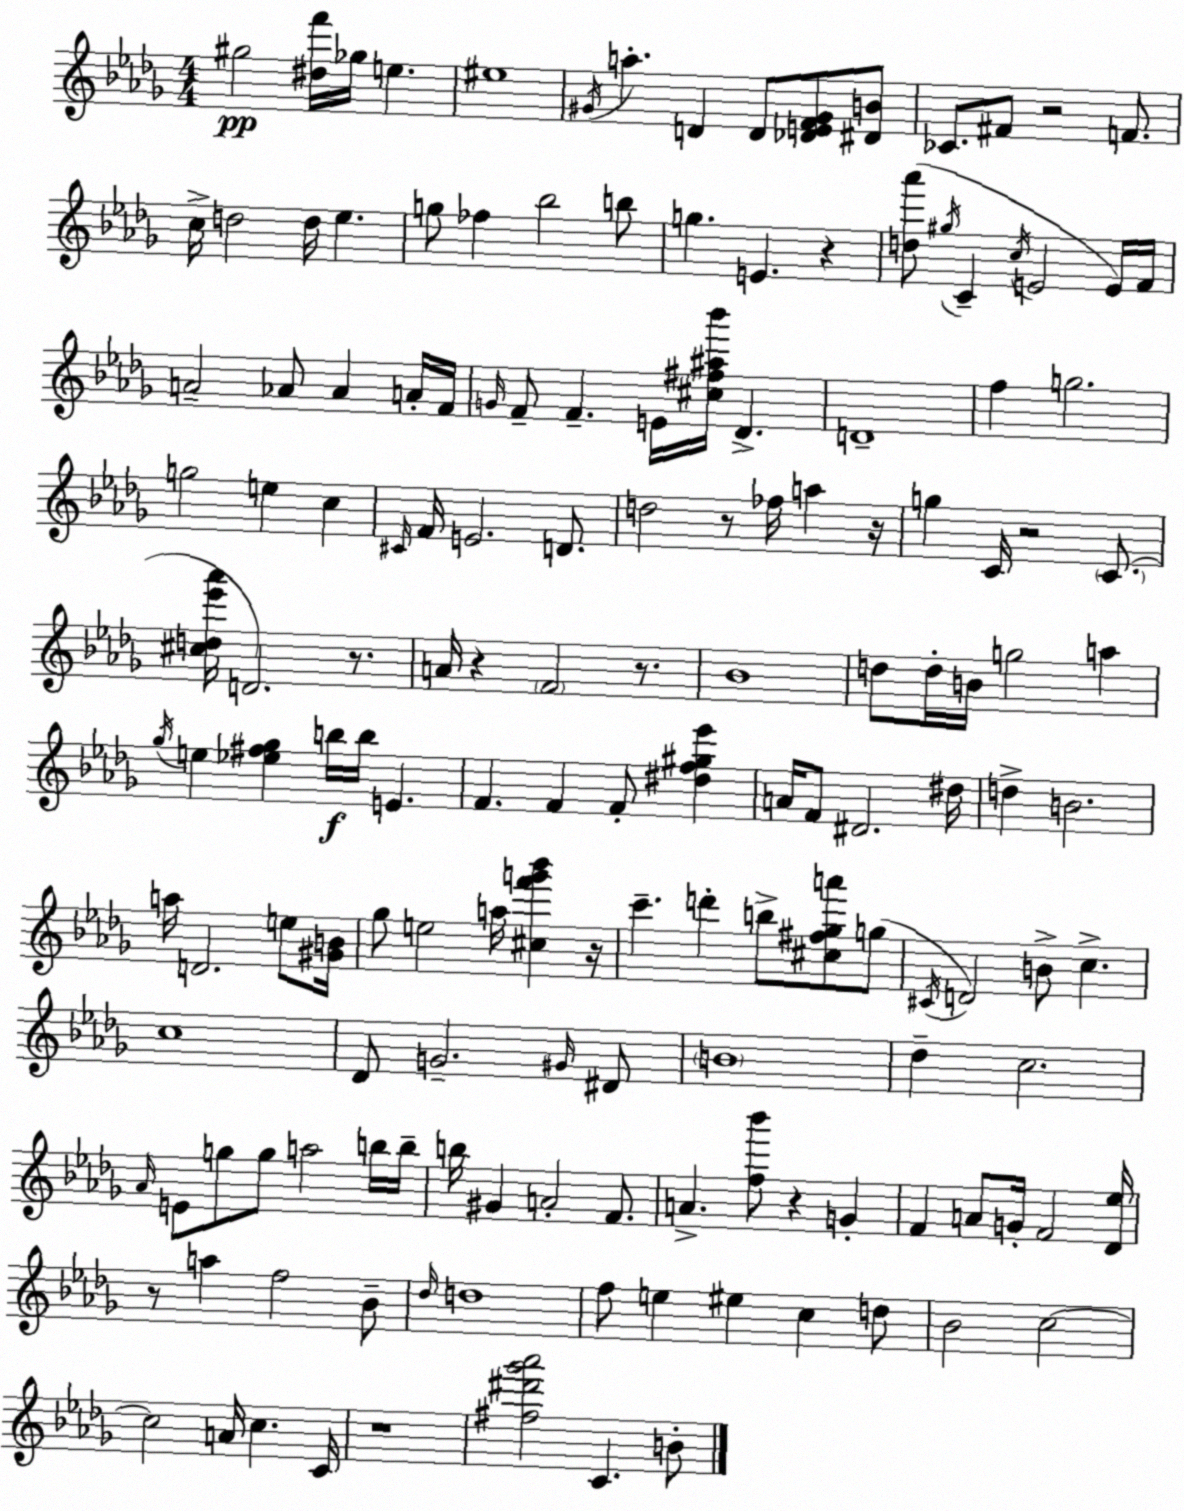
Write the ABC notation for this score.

X:1
T:
M:4/4
L:1/8
K:Bbm
!pp!^g4 [^df']/2 _g/2 =e3 | ^e8 | {/^G/2} .=a3 =D2 =D [_D=EF^G] [^D=B] | _C3/2 ^F z4 =F3/2 |
!accent!c/2 =d4 =d/2 e3 | =g _f2 b4 =b | =g3 =E3 z2 | ([=da'] {/^g/2} !tenuto!C2 {/c/2} =E4 =E/2) F/2 |
!tenuto!=A4 _A _A2 .=A/2 F/2 | {=G/2} !tenuto!F !tenuto!F3 =E/2 [^c^f^ab']/2 !accent!D3 | !tenuto!=D8 | f2 =g6 |
=g4 =e2 c2 | {^C/2} F/2 =E6 =D3/2 | =d4 z _f/2 =a2 z/2 | =g2 C/2 z4 (C3/2 |
[^c=de'a']/2 =D6) z3/2 | =A/2 z2 F4 z3/2 | B8 | =d .=d/2 =B/2 =g4 =a2 |
{/g/2} =e2 [_e^fg]2 !f!=b/2 =b/2 =E3 | F3 F2 .F [^df^ge']2 | =A/2 F ^D6 ^d/2 | !accent!=d2 =B6 |
=a/2 =D6 =e [^G=B]/2 | g =e4 =a/2 [^cf'=g'b']2 z/2 | !tenuto!c'3 .=d'2 !accent!=b [^c^fg=a'] (=g | {/^C/2} =D4) !accent!=B !accent!=c3 |
c8 | D !tenuto!=G6 {^G/2} ^D | =B8 | !tenuto!d2 c6 |
{A/2} =E =g =g =a4 =b/2 !tenuto!=b/2 | =b/2 ^G2 .=A4 F3/2 | !accent!=A3 [fb'] z2 .=G2 | F2 =A .=G/2 F4 [De]/2 |
z =a2 f4 !tenuto!B | {d/2} =d8 | f =e2 ^e2 c2 =d | B4 c4- |
c4 =A/2 c3 C/2 | z8 | [^f^d'g'a']4 C3 .=B |]